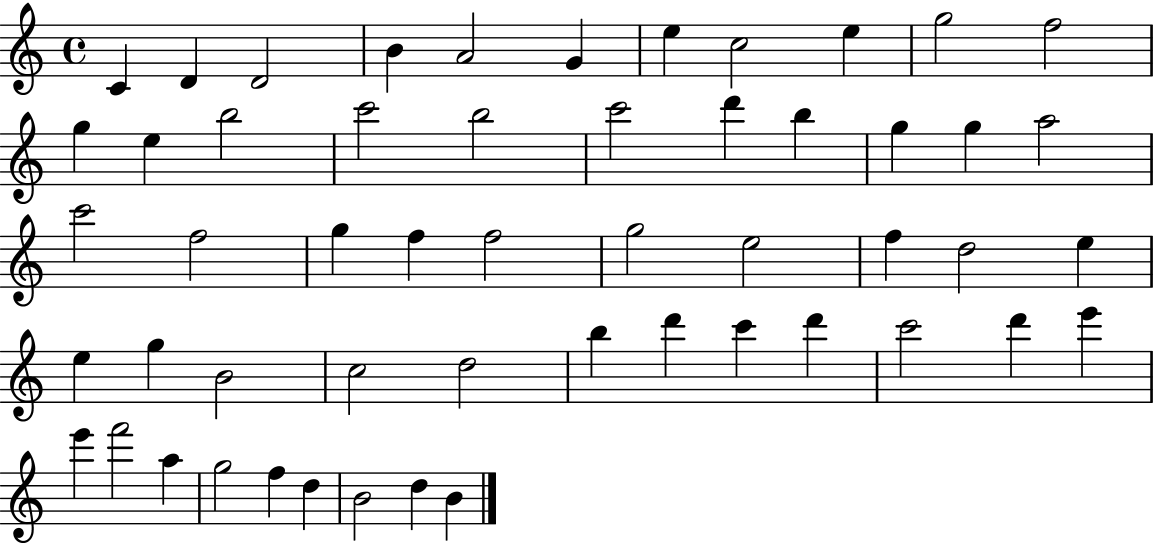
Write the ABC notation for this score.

X:1
T:
M:C
L:1/8
K:C
C2 D2 D4 | B2 A4 G2 | e2 c4 e2 | g4 f4 |
g2 e2 b4 | c'4 b4 | c'4 d'2 b2 | g2 g2 a4 |
c'4 f4 | g2 f2 f4 | g4 e4 | f2 d4 e2 |
e2 g2 B4 | c4 d4 | b2 d'2 c'2 d'2 | c'4 d'2 e'2 |
e'2 f'4 a2 | g4 f2 d2 | B4 d2 B2 |]